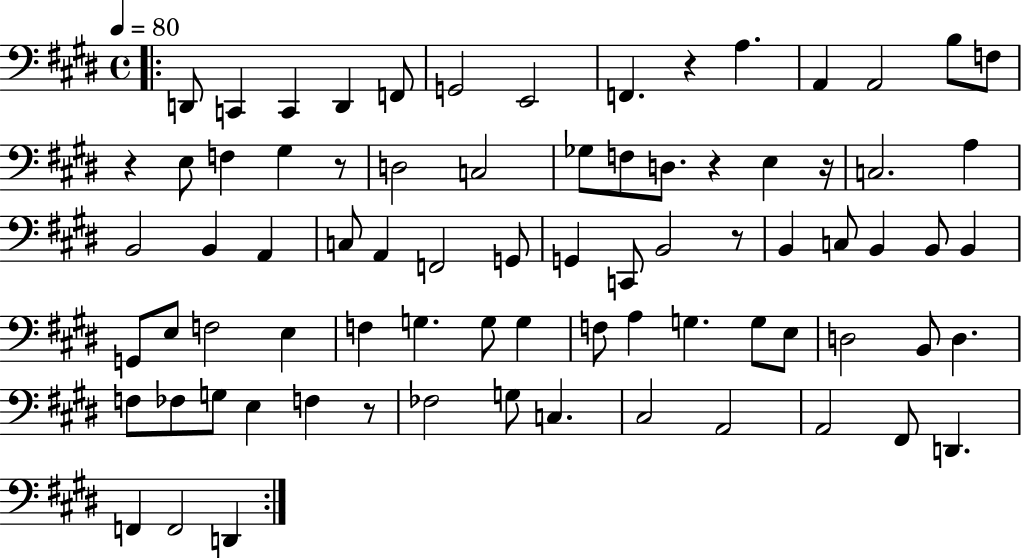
{
  \clef bass
  \time 4/4
  \defaultTimeSignature
  \key e \major
  \tempo 4 = 80
  \repeat volta 2 { \bar ".|:" d,8 c,4 c,4 d,4 f,8 | g,2 e,2 | f,4. r4 a4. | a,4 a,2 b8 f8 | \break r4 e8 f4 gis4 r8 | d2 c2 | ges8 f8 d8. r4 e4 r16 | c2. a4 | \break b,2 b,4 a,4 | c8 a,4 f,2 g,8 | g,4 c,8 b,2 r8 | b,4 c8 b,4 b,8 b,4 | \break g,8 e8 f2 e4 | f4 g4. g8 g4 | f8 a4 g4. g8 e8 | d2 b,8 d4. | \break f8 fes8 g8 e4 f4 r8 | fes2 g8 c4. | cis2 a,2 | a,2 fis,8 d,4. | \break f,4 f,2 d,4 | }
}